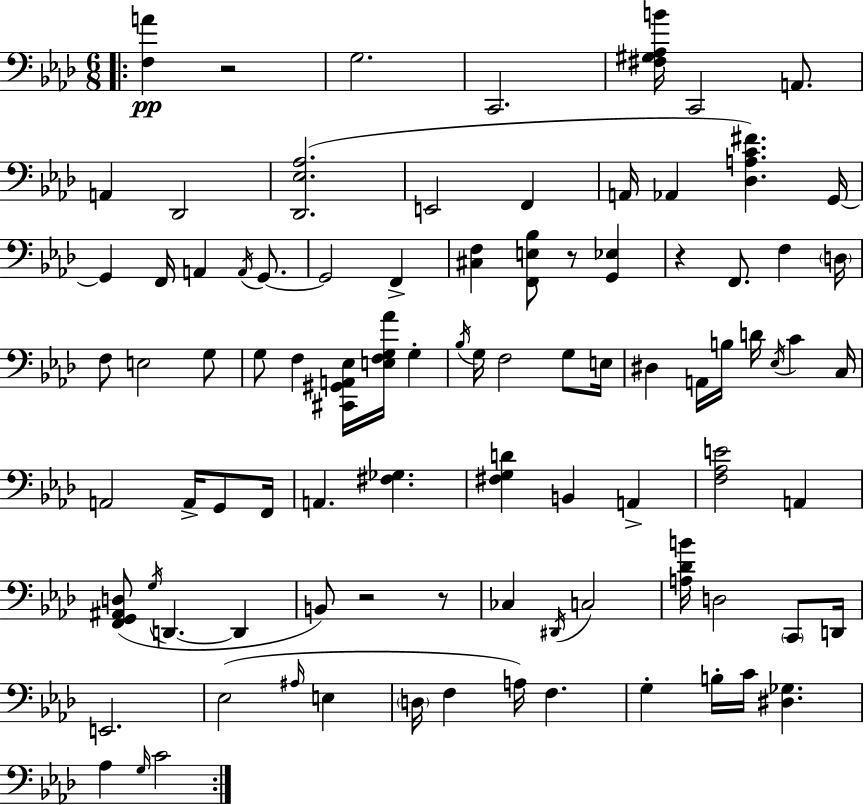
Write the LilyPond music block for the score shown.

{
  \clef bass
  \numericTimeSignature
  \time 6/8
  \key f \minor
  \repeat volta 2 { \bar ".|:" <f a'>4\pp r2 | g2. | c,2. | <fis gis aes b'>16 c,2 a,8. | \break a,4 des,2 | <des, ees aes>2.( | e,2 f,4 | a,16 aes,4 <des a c' fis'>4.) g,16~ | \break g,4 f,16 a,4 \acciaccatura { a,16 } g,8.~ | g,2 f,4-> | <cis f>4 <f, e bes>8 r8 <g, ees>4 | r4 f,8. f4 \parenthesize d16 | \break f8 e2 g8 | g8 f4 <cis, gis, a, ees>16 <e f g aes'>16 g4-. | \acciaccatura { bes16 } g16 f2 g8 e16 | dis4 a,16 b16 d'16 \acciaccatura { ees16 } c'4 c16 | \break a,2 a,16-> g,8 f,16 | a,4. <fis ges>4. | <fis g d'>4 b,4 a,4-> | <f aes e'>2 a,4 | \break <f, g, ais, d>8( \acciaccatura { g16 } d,4.~ d,4 | b,8) r2 r8 | ces4 \acciaccatura { dis,16 } c2 | <a des' b'>16 d2 \parenthesize c,8 d,16 | \break e,2. | ees2( \grace { ais16 } e4 | \parenthesize d16 f4 a16) f4. | g4-. b16-. c'16 <dis ges>4. | \break aes4 \grace { g16 } c'2 | }
}